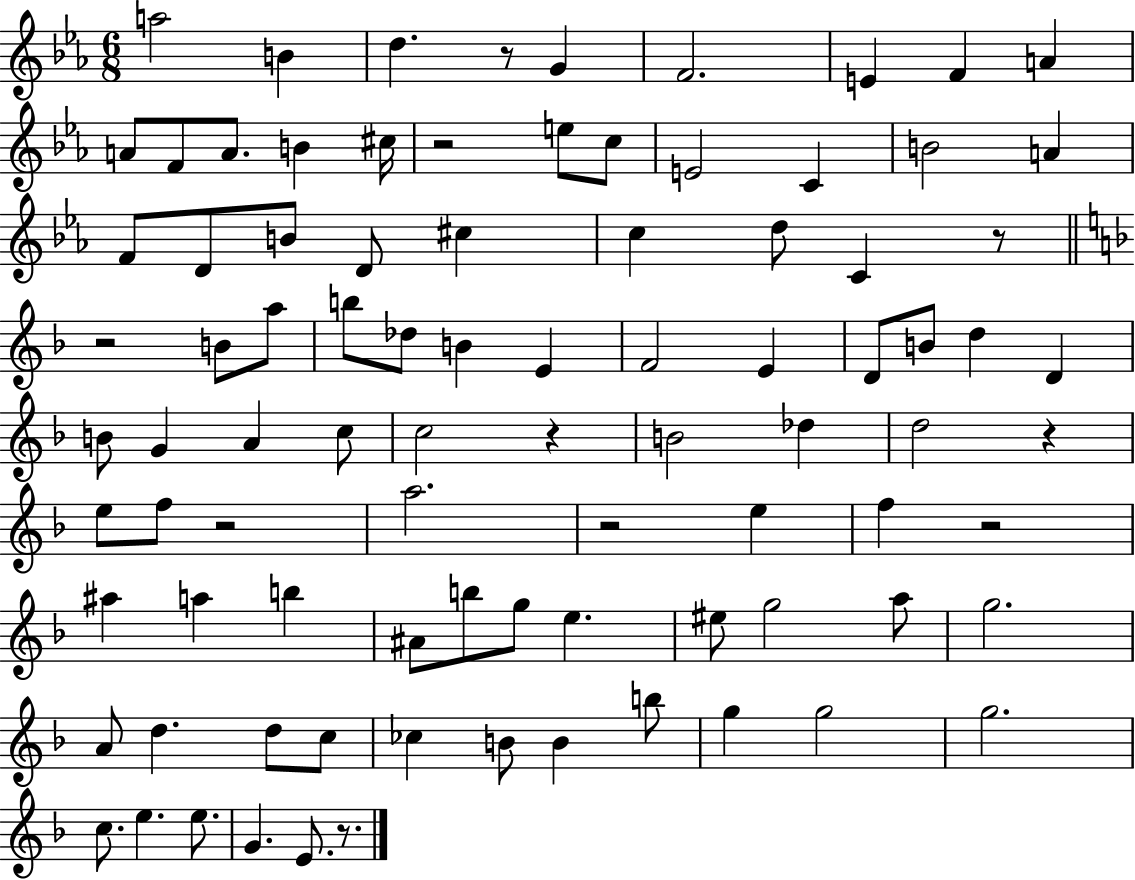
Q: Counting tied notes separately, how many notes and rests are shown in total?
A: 89